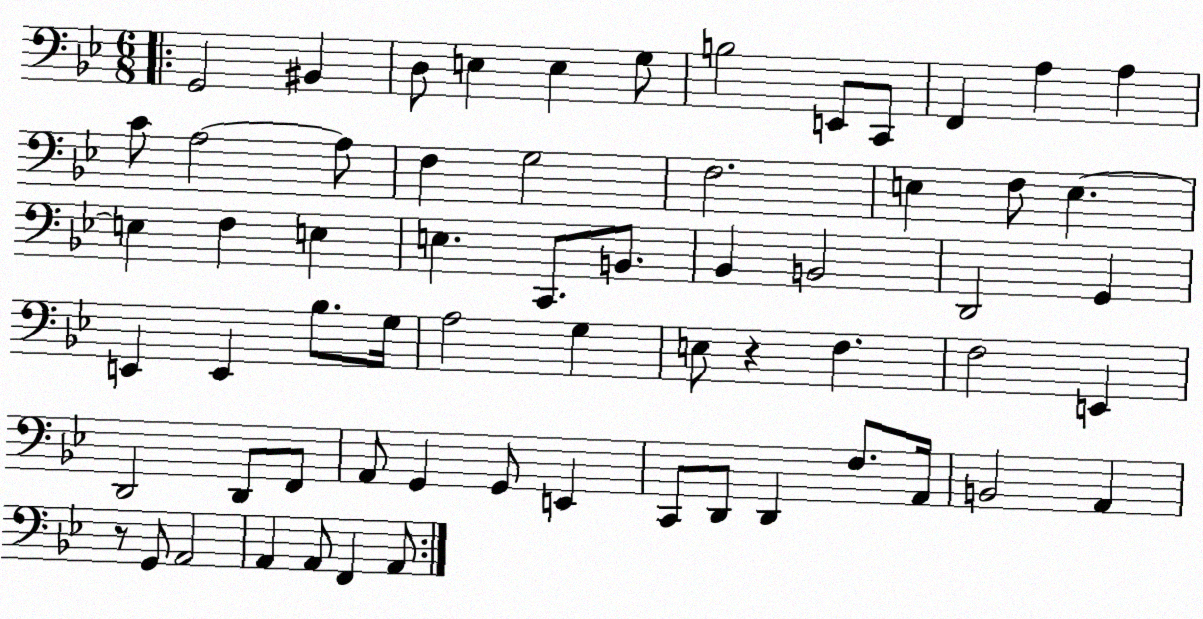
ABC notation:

X:1
T:
M:6/8
L:1/8
K:Bb clef=bass
|: G,,4 ^B,,2 | D, =E,2 =E,2 G, | =B,4 =E,, C,, | F,,2 A,2 A,2 |
C A,4- A, | F,2 G,4 | F,6 | =E,2 F, =E,3- |
=E,2 F,2 =E,2 | =E,3 C,,3/2 =B,,3/2 | B,,2 =B,,4 | D,,4 G,,2 |
=E,,2 =E,,2 B,3/2 G,/2 | A,4 G,2 | =E, z2 F,3 | F,4 =E,,2 |
D,,4 D,, F,, | A,, G,,2 G,, =E,,2 | C,, D,, D,,2 F,3/2 A,,/2 | =B,,4 A,,2 |
z G,, A,,4 | A,,2 A,, F,,2 A,, :|